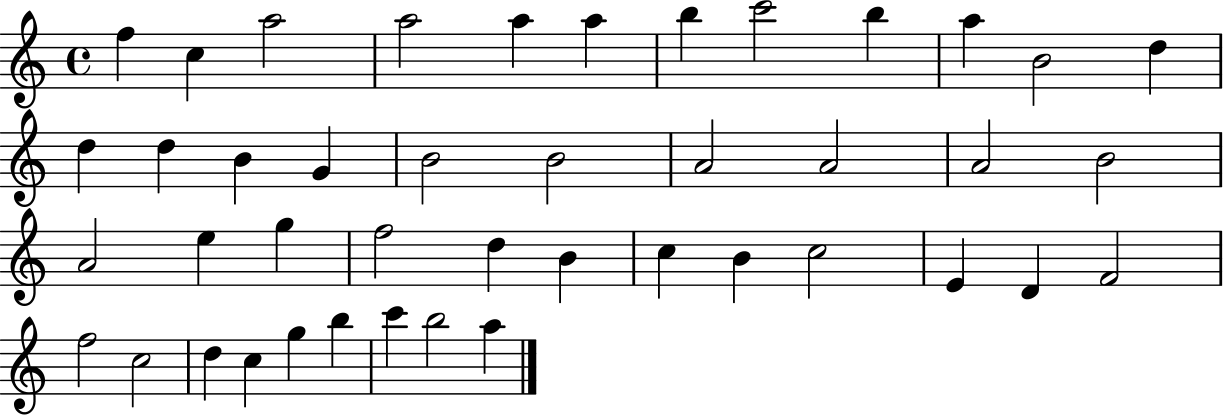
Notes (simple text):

F5/q C5/q A5/h A5/h A5/q A5/q B5/q C6/h B5/q A5/q B4/h D5/q D5/q D5/q B4/q G4/q B4/h B4/h A4/h A4/h A4/h B4/h A4/h E5/q G5/q F5/h D5/q B4/q C5/q B4/q C5/h E4/q D4/q F4/h F5/h C5/h D5/q C5/q G5/q B5/q C6/q B5/h A5/q